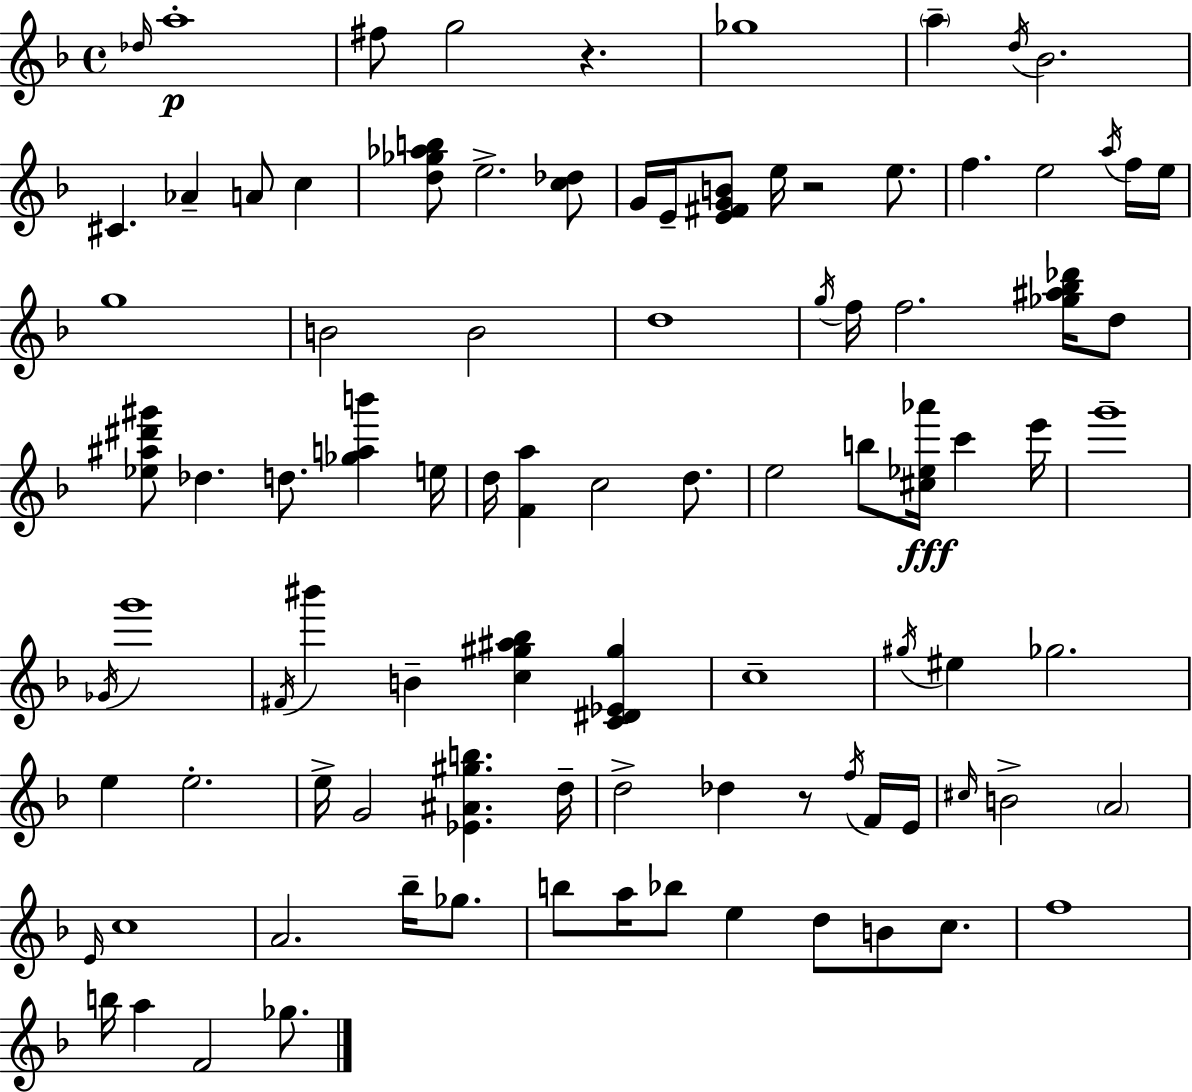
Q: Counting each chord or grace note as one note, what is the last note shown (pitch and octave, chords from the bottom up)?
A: Gb5